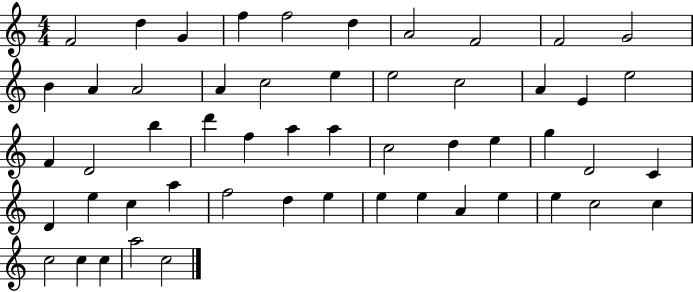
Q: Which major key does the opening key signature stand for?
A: C major